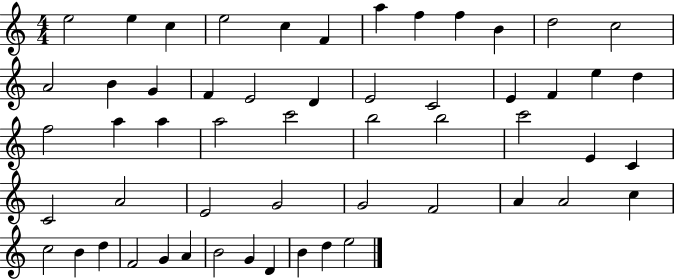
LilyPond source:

{
  \clef treble
  \numericTimeSignature
  \time 4/4
  \key c \major
  e''2 e''4 c''4 | e''2 c''4 f'4 | a''4 f''4 f''4 b'4 | d''2 c''2 | \break a'2 b'4 g'4 | f'4 e'2 d'4 | e'2 c'2 | e'4 f'4 e''4 d''4 | \break f''2 a''4 a''4 | a''2 c'''2 | b''2 b''2 | c'''2 e'4 c'4 | \break c'2 a'2 | e'2 g'2 | g'2 f'2 | a'4 a'2 c''4 | \break c''2 b'4 d''4 | f'2 g'4 a'4 | b'2 g'4 d'4 | b'4 d''4 e''2 | \break \bar "|."
}